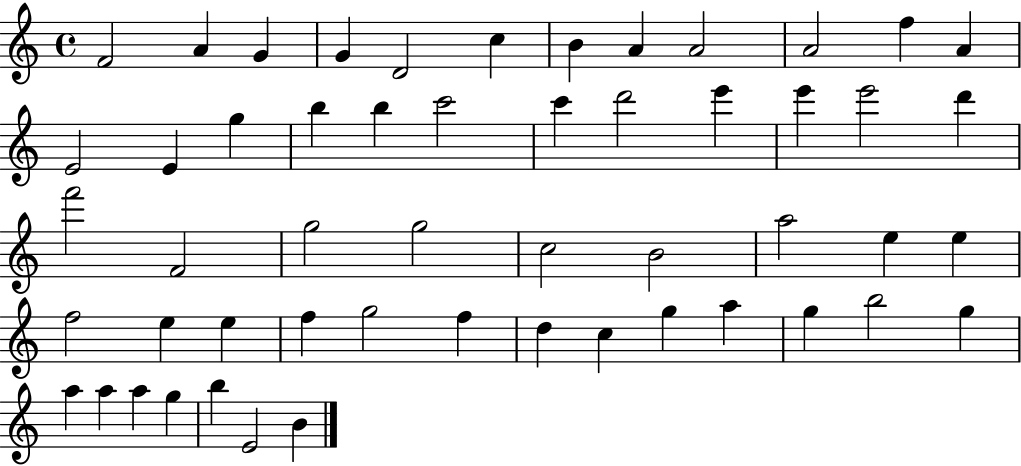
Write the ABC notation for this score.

X:1
T:
M:C
L:1/8
K:C
F4 A2 G2 | G2 D4 c2 | B2 A2 A4 | A4 f2 A2 |
E4 E2 g2 | b2 b2 c'4 | c'2 d'4 e'2 | e'2 e'4 d'2 |
f'4 F4 | g4 g4 | c4 B4 | a4 e2 e2 |
f4 e2 e2 | f2 g4 f2 | d2 c2 g2 a2 | g2 b4 g2 |
a2 a2 a2 g2 | b2 E4 B2 |]